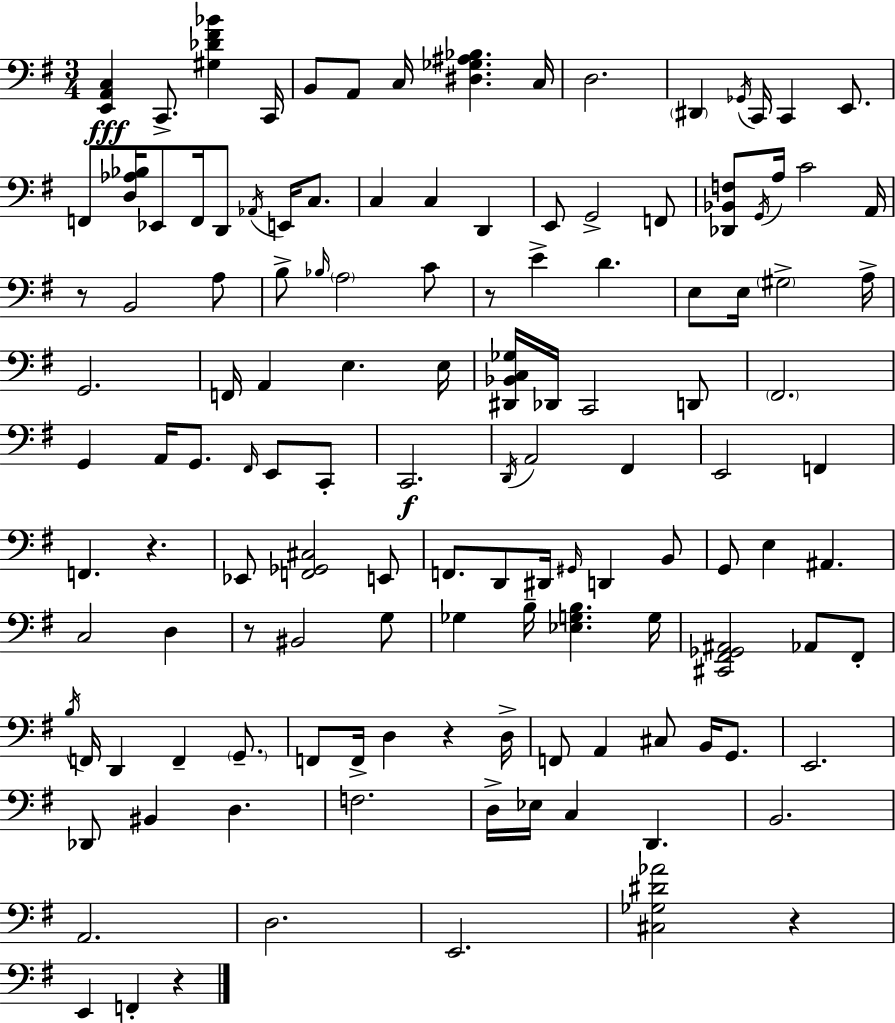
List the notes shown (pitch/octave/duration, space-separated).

[E2,A2,C3]/q C2/e. [G#3,Db4,F#4,Bb4]/q C2/s B2/e A2/e C3/s [D#3,Gb3,A#3,Bb3]/q. C3/s D3/h. D#2/q {Gb2/s} C2/s C2/q E2/e. F2/e [D3,Ab3,Bb3]/s Eb2/e F2/s D2/e {Ab2/s} E2/s C3/e. C3/q C3/q D2/q E2/e G2/h F2/e [Db2,Bb2,F3]/e {G2/s} A3/s C4/h A2/s R/e B2/h A3/e B3/e {Bb3/s} A3/h C4/e R/e E4/q D4/q. E3/e E3/s G#3/h A3/s G2/h. F2/s A2/q E3/q. E3/s [D#2,Bb2,C3,Gb3]/s Db2/s C2/h D2/e F#2/h. G2/q A2/s G2/e. {F#2/s} E2/e C2/e C2/h. {D2/s} A2/h F#2/q E2/h F2/q F2/q. R/q. Eb2/e [F2,Gb2,C#3]/h E2/e F2/e. D2/e D#2/s {G#2/s} D2/q B2/e G2/e E3/q A#2/q. C3/h D3/q R/e B#2/h G3/e Gb3/q B3/s [Eb3,G3,B3]/q. G3/s [C#2,F#2,Gb2,A#2]/h Ab2/e F#2/e {B3/s} F2/s D2/q F2/q G2/e. F2/e F2/s D3/q R/q D3/s F2/e A2/q C#3/e B2/s G2/e. E2/h. Db2/e B#2/q D3/q. F3/h. D3/s Eb3/s C3/q D2/q. B2/h. A2/h. D3/h. E2/h. [C#3,Gb3,D#4,Ab4]/h R/q E2/q F2/q R/q